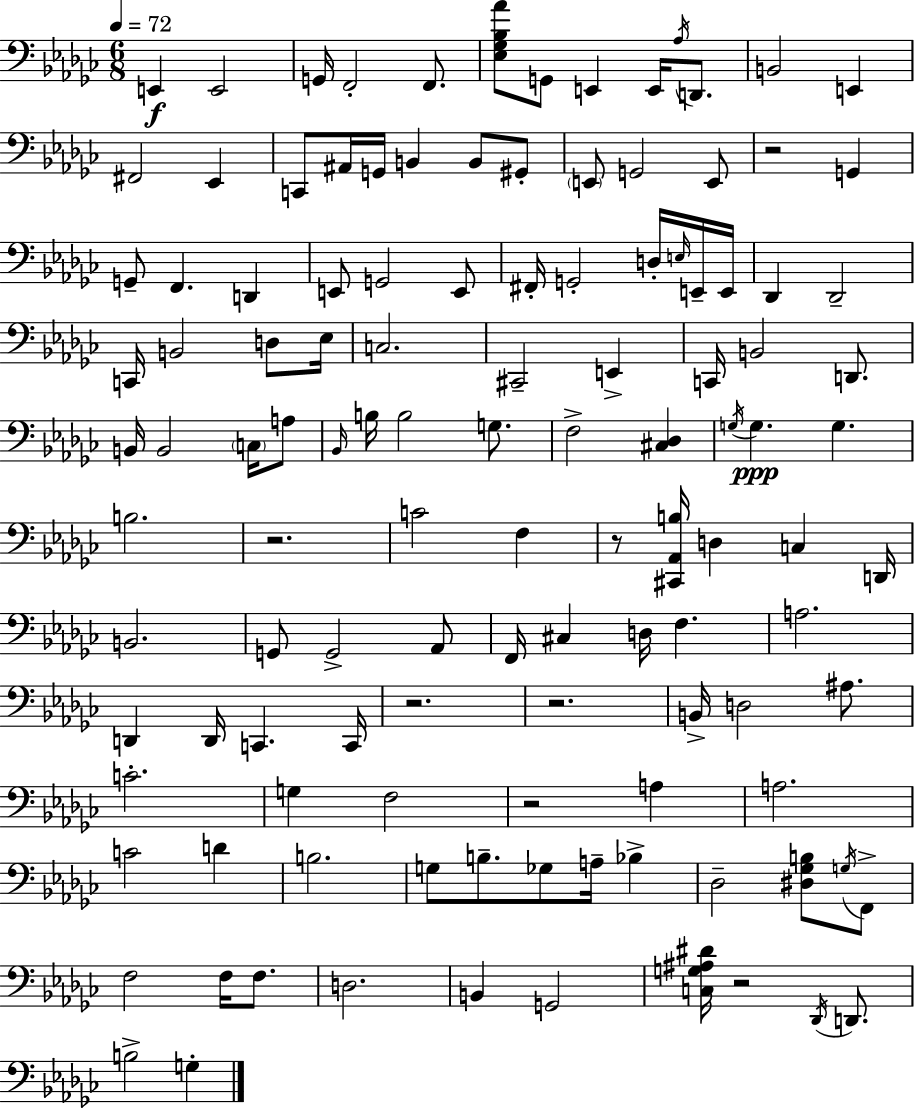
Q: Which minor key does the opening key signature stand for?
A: Eb minor